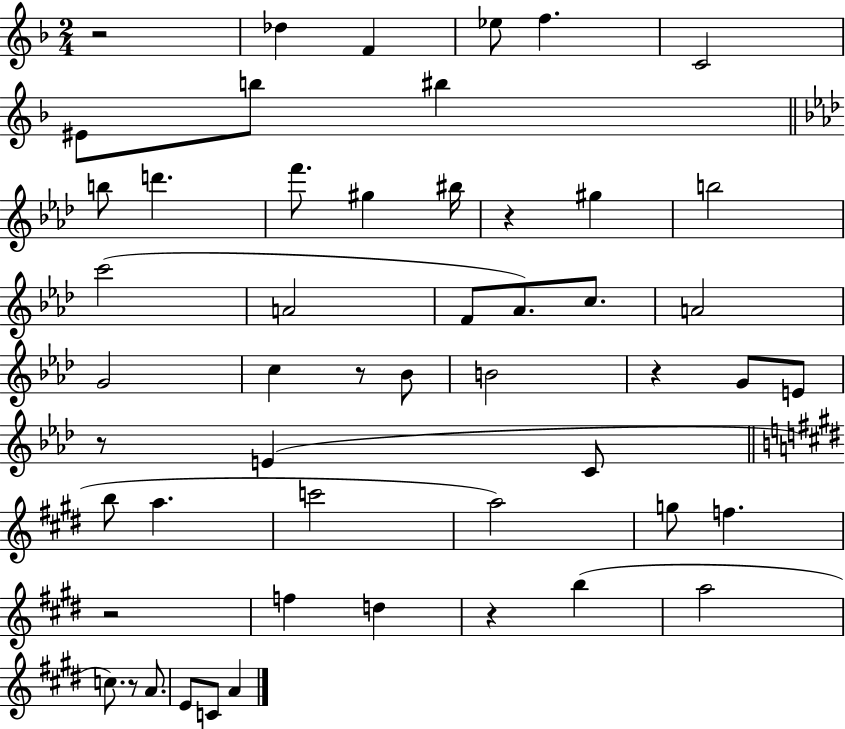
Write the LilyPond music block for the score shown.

{
  \clef treble
  \numericTimeSignature
  \time 2/4
  \key f \major
  r2 | des''4 f'4 | ees''8 f''4. | c'2 | \break eis'8 b''8 bis''4 | \bar "||" \break \key f \minor b''8 d'''4. | f'''8. gis''4 bis''16 | r4 gis''4 | b''2 | \break c'''2( | a'2 | f'8 aes'8.) c''8. | a'2 | \break g'2 | c''4 r8 bes'8 | b'2 | r4 g'8 e'8 | \break r8 e'4( c'8 | \bar "||" \break \key e \major b''8 a''4. | c'''2 | a''2) | g''8 f''4. | \break r2 | f''4 d''4 | r4 b''4( | a''2 | \break c''8.) r8 a'8. | e'8 c'8 a'4 | \bar "|."
}